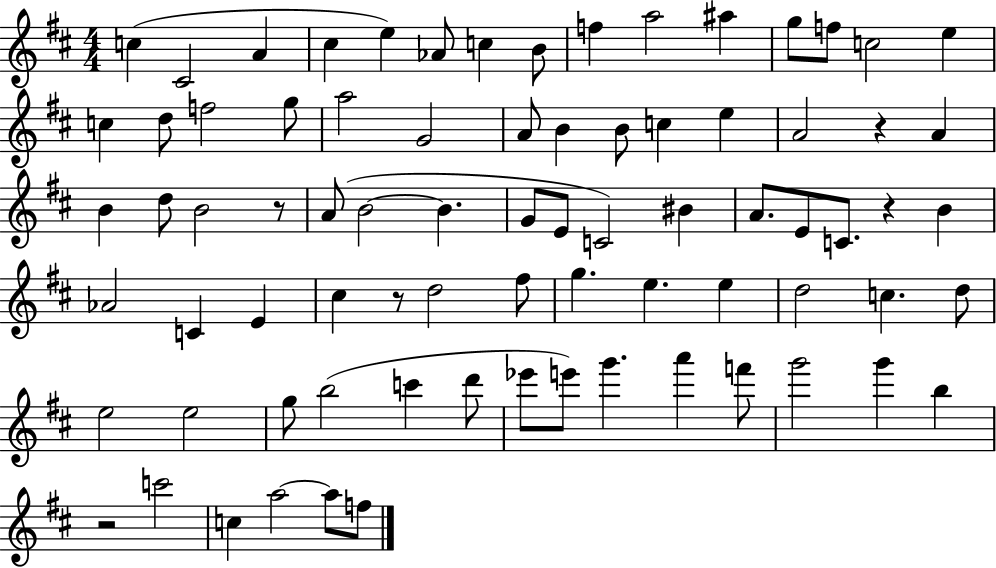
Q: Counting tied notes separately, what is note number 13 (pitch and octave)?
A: F5